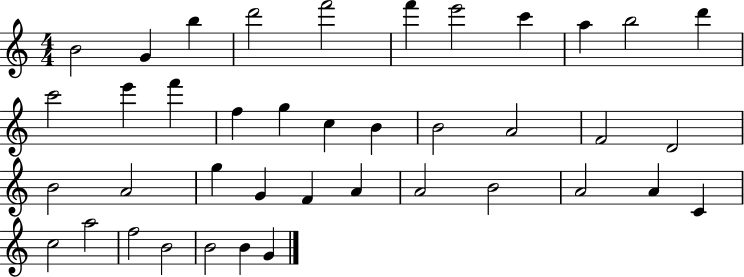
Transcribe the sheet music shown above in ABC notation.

X:1
T:
M:4/4
L:1/8
K:C
B4 G2 b2 | d'4 f'4 | f'2 e'4 c'2 | a2 b4 d'2 |
c'4 e'2 f'2 | f2 g2 c2 B2 | B4 A4 | F4 D4 |
B4 A4 | g2 G2 F2 A2 | A4 B4 | A4 A2 C2 |
c4 a4 | f4 B4 | B4 B2 G2 |]